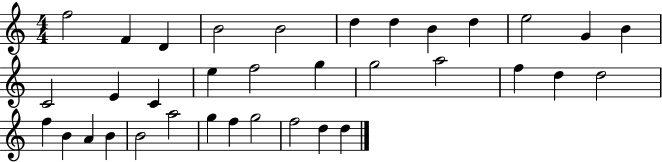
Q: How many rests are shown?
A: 0